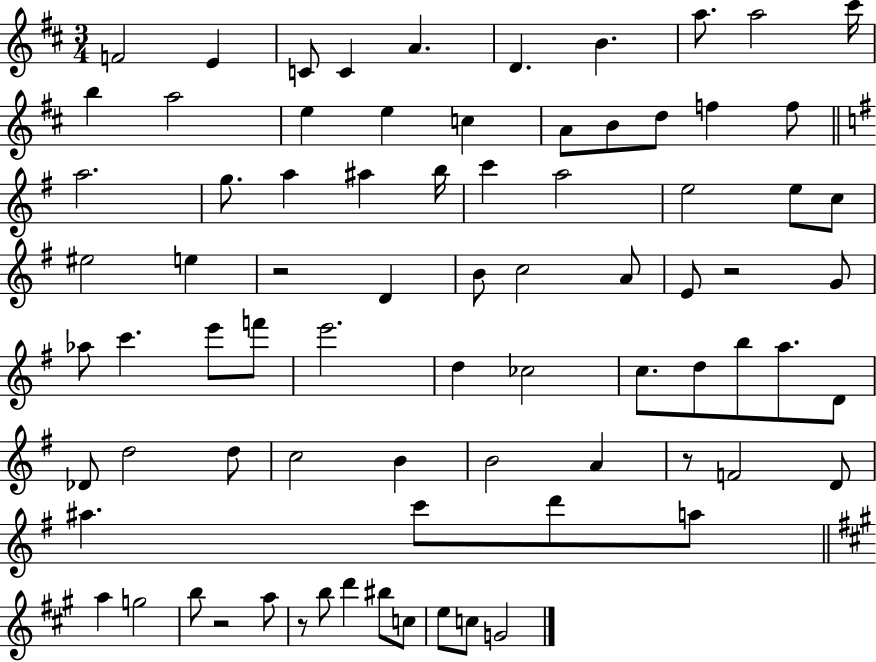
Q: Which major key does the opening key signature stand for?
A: D major